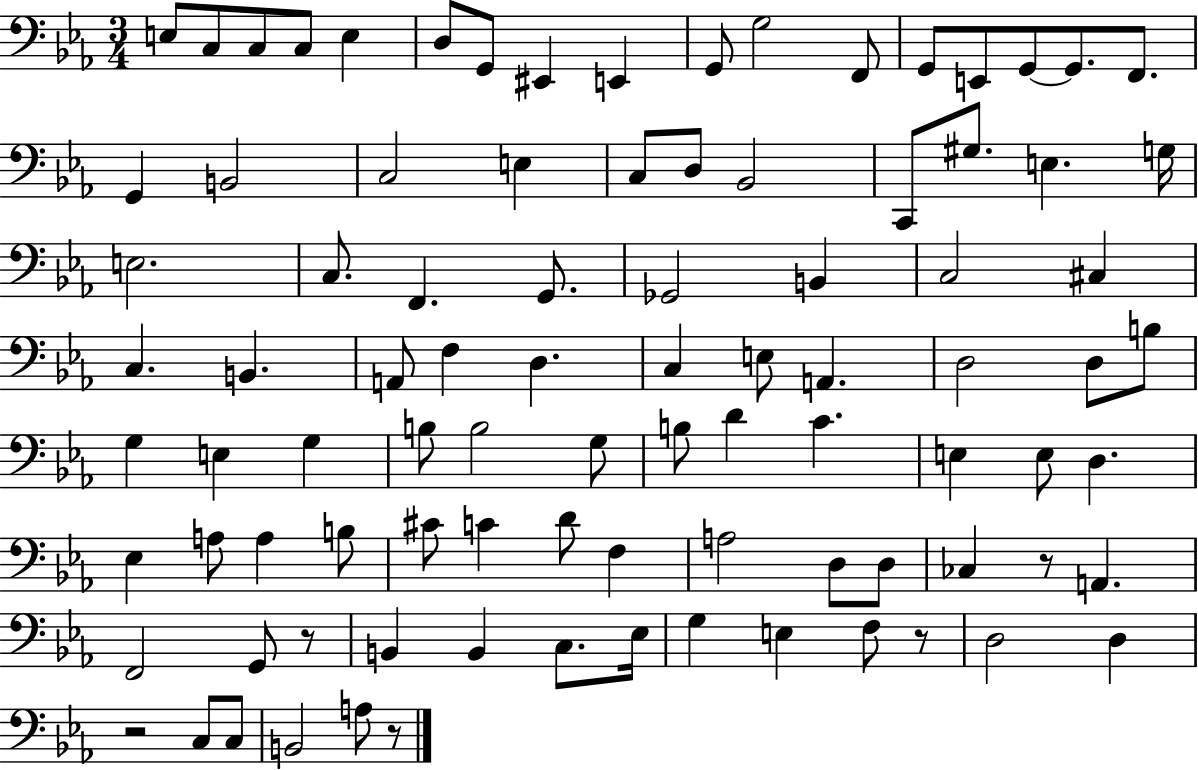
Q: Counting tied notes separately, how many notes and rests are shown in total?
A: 92